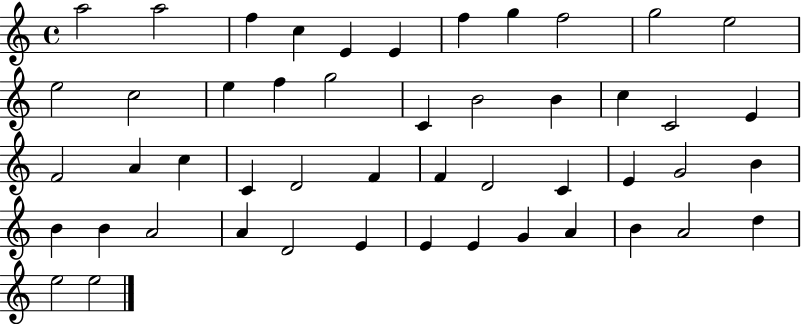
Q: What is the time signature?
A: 4/4